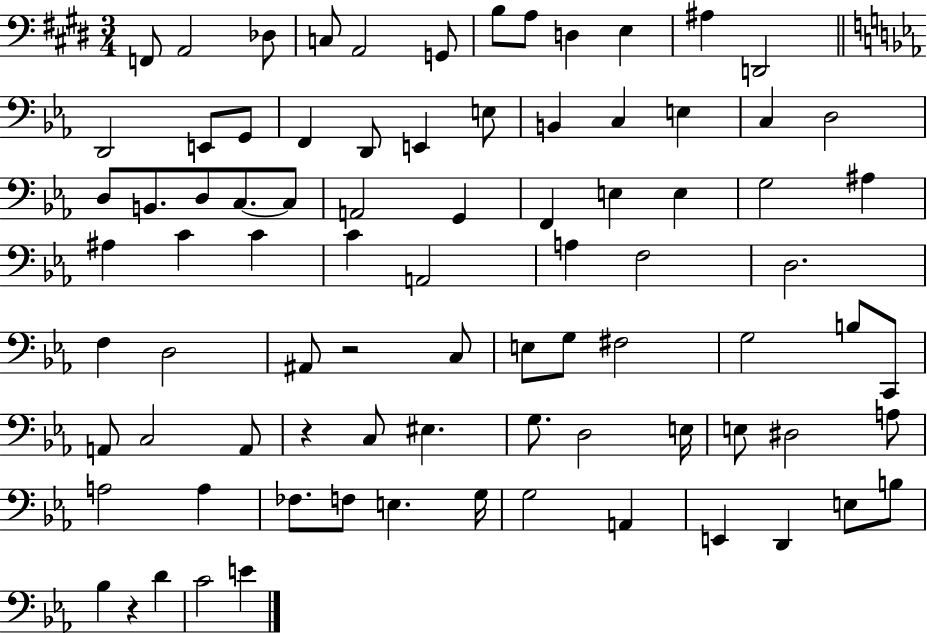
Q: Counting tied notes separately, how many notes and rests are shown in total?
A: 84